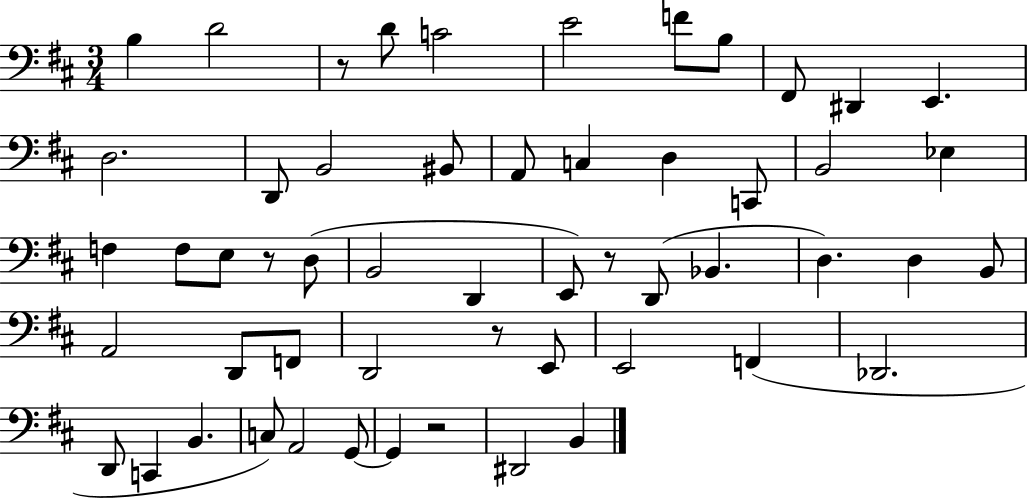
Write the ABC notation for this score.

X:1
T:
M:3/4
L:1/8
K:D clef=bass
B,2 D4 | z D =C4 | E4 =F B, | F,, ^D,,2 E,,3 |
D,6 | D,, B,,4 ^B,, | A,, =C,2 D,2 =C,, | B,,4 _E,2 |
=F,2 =F, E, z (D, | B,,4 D,,2 | E,,) z (D,, _B,,3 | D,3) D,2 B,, |
A,,4 D,, =F,, | D,,4 z E,, | E,,4 (=F,,2 | _D,,6 |
D,, =C,,2 B,,3 | =C,) A,,4 G,,- | G,,2 z4 | ^D,,4 B,,2 |]